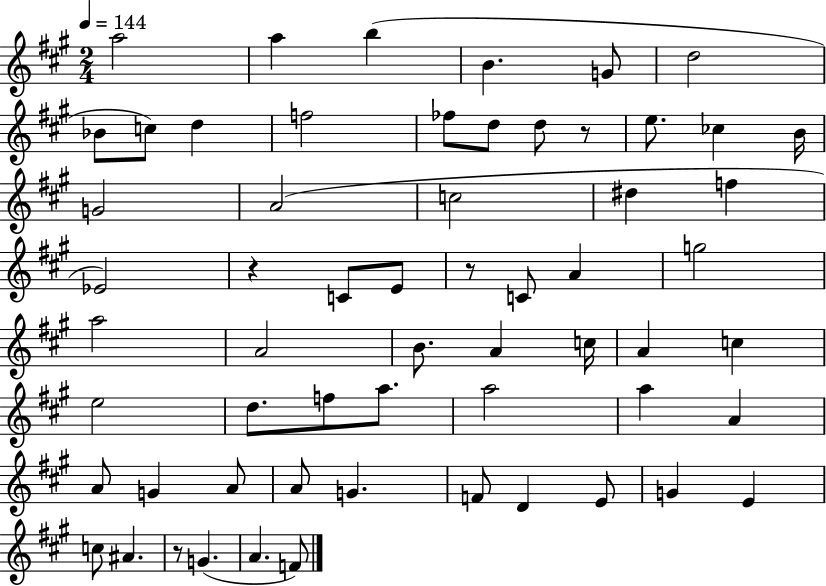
{
  \clef treble
  \numericTimeSignature
  \time 2/4
  \key a \major
  \tempo 4 = 144
  a''2 | a''4 b''4( | b'4. g'8 | d''2 | \break bes'8 c''8) d''4 | f''2 | fes''8 d''8 d''8 r8 | e''8. ces''4 b'16 | \break g'2 | a'2( | c''2 | dis''4 f''4 | \break ees'2) | r4 c'8 e'8 | r8 c'8 a'4 | g''2 | \break a''2 | a'2 | b'8. a'4 c''16 | a'4 c''4 | \break e''2 | d''8. f''8 a''8. | a''2 | a''4 a'4 | \break a'8 g'4 a'8 | a'8 g'4. | f'8 d'4 e'8 | g'4 e'4 | \break c''8 ais'4. | r8 g'4.( | a'4. f'8) | \bar "|."
}